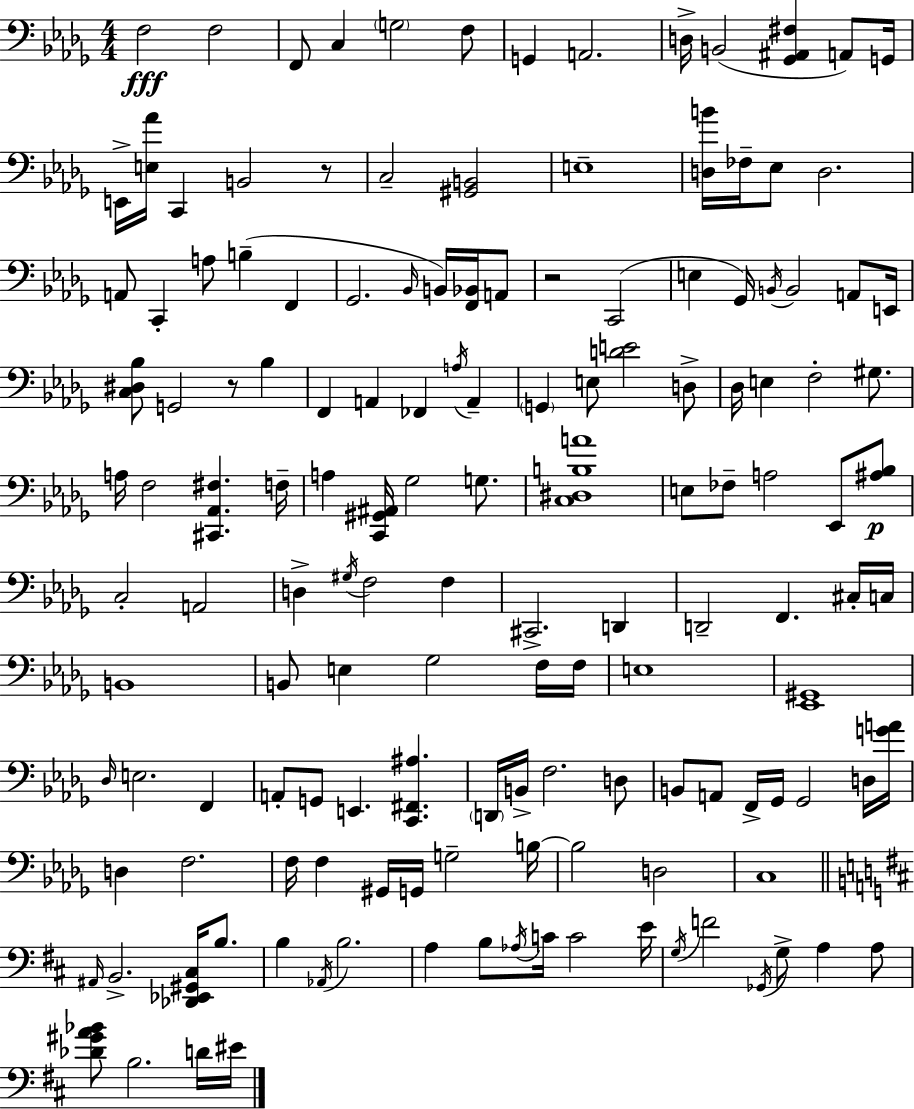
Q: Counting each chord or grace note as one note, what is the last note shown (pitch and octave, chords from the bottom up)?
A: E#4